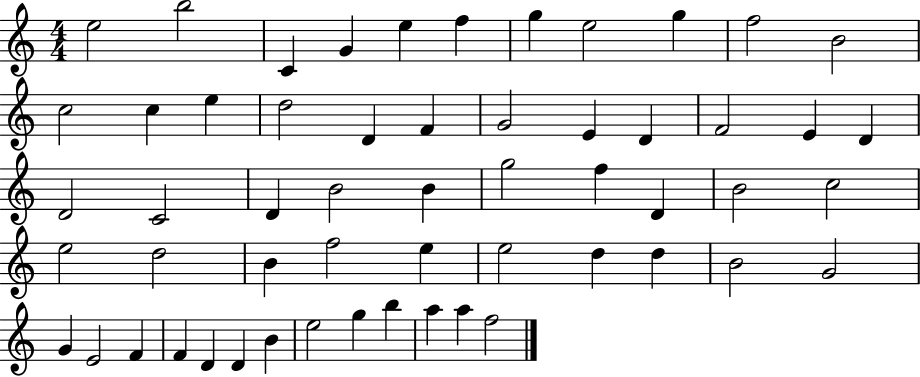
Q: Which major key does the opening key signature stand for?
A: C major